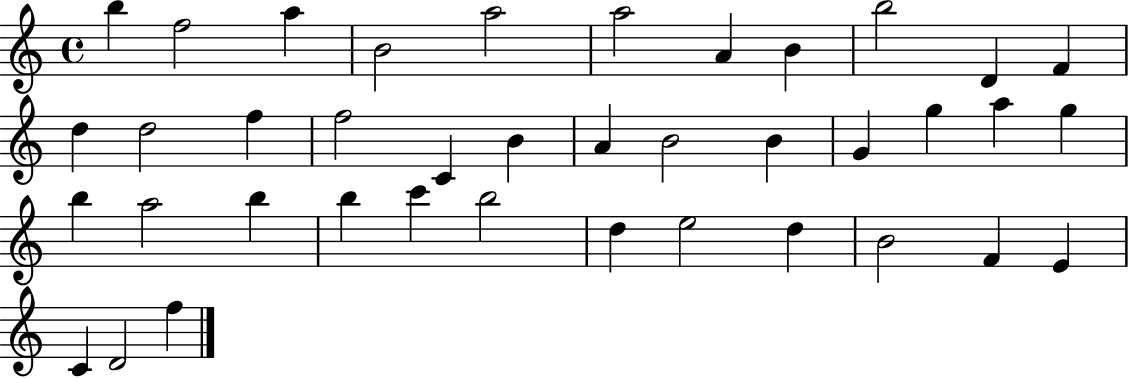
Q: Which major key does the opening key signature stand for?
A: C major